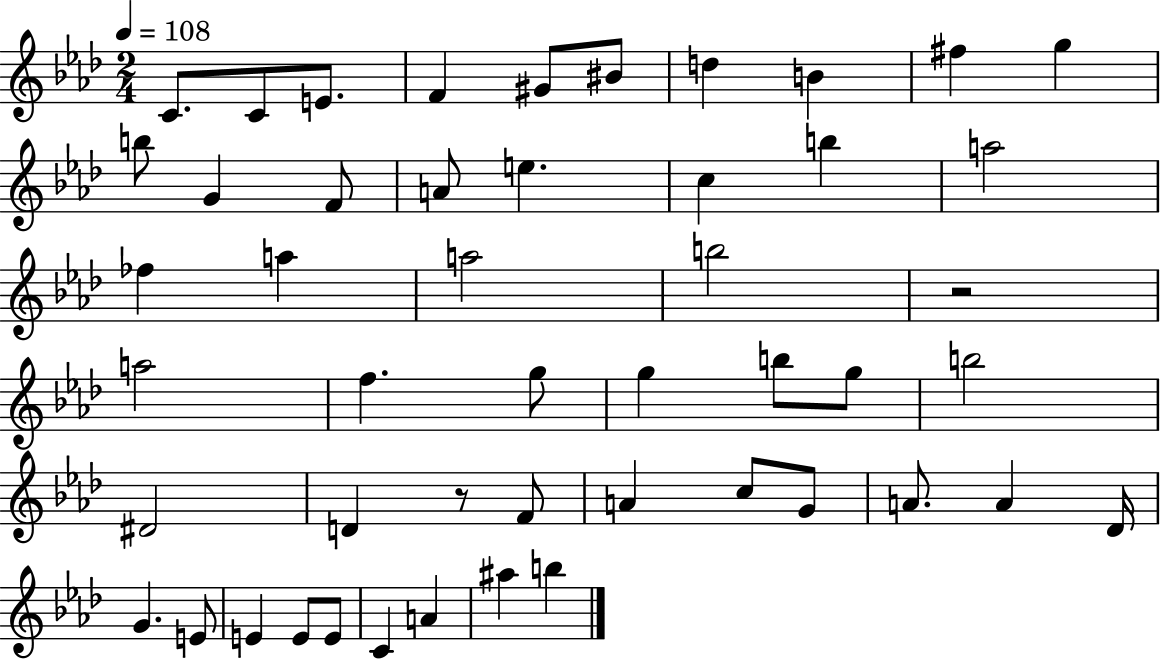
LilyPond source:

{
  \clef treble
  \numericTimeSignature
  \time 2/4
  \key aes \major
  \tempo 4 = 108
  c'8. c'8 e'8. | f'4 gis'8 bis'8 | d''4 b'4 | fis''4 g''4 | \break b''8 g'4 f'8 | a'8 e''4. | c''4 b''4 | a''2 | \break fes''4 a''4 | a''2 | b''2 | r2 | \break a''2 | f''4. g''8 | g''4 b''8 g''8 | b''2 | \break dis'2 | d'4 r8 f'8 | a'4 c''8 g'8 | a'8. a'4 des'16 | \break g'4. e'8 | e'4 e'8 e'8 | c'4 a'4 | ais''4 b''4 | \break \bar "|."
}